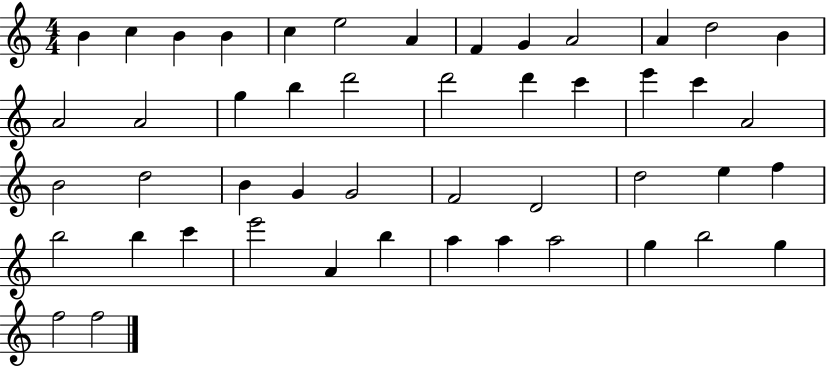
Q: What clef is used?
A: treble